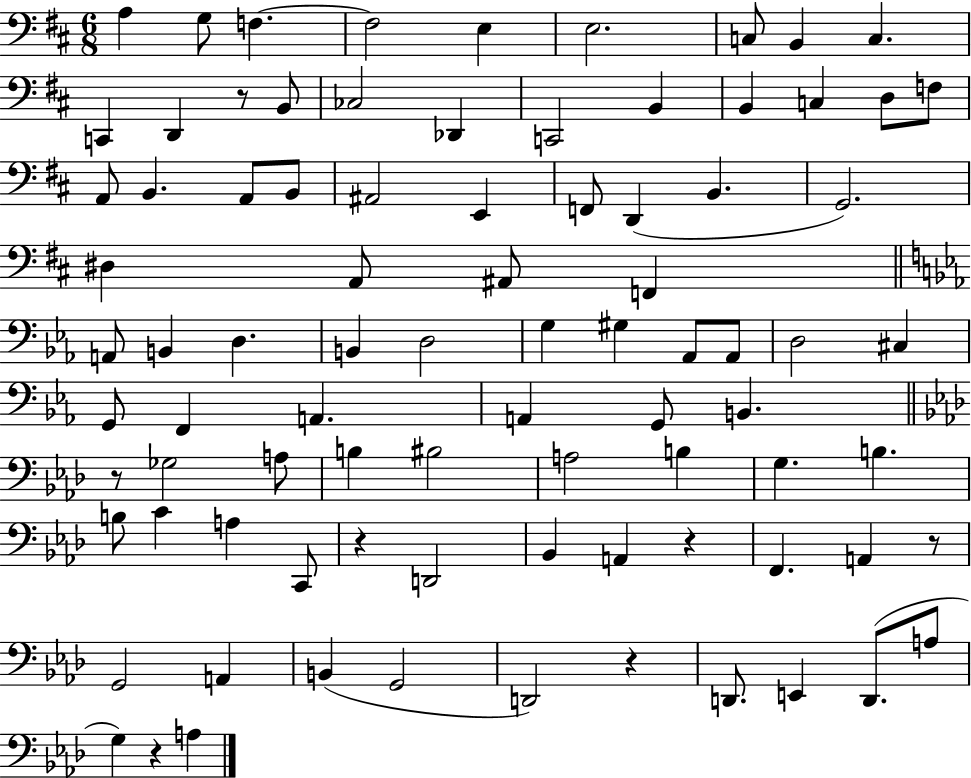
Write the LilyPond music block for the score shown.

{
  \clef bass
  \numericTimeSignature
  \time 6/8
  \key d \major
  a4 g8 f4.~ | f2 e4 | e2. | c8 b,4 c4. | \break c,4 d,4 r8 b,8 | ces2 des,4 | c,2 b,4 | b,4 c4 d8 f8 | \break a,8 b,4. a,8 b,8 | ais,2 e,4 | f,8 d,4( b,4. | g,2.) | \break dis4 a,8 ais,8 f,4 | \bar "||" \break \key c \minor a,8 b,4 d4. | b,4 d2 | g4 gis4 aes,8 aes,8 | d2 cis4 | \break g,8 f,4 a,4. | a,4 g,8 b,4. | \bar "||" \break \key aes \major r8 ges2 a8 | b4 bis2 | a2 b4 | g4. b4. | \break b8 c'4 a4 c,8 | r4 d,2 | bes,4 a,4 r4 | f,4. a,4 r8 | \break g,2 a,4 | b,4( g,2 | d,2) r4 | d,8. e,4 d,8.( a8 | \break g4) r4 a4 | \bar "|."
}